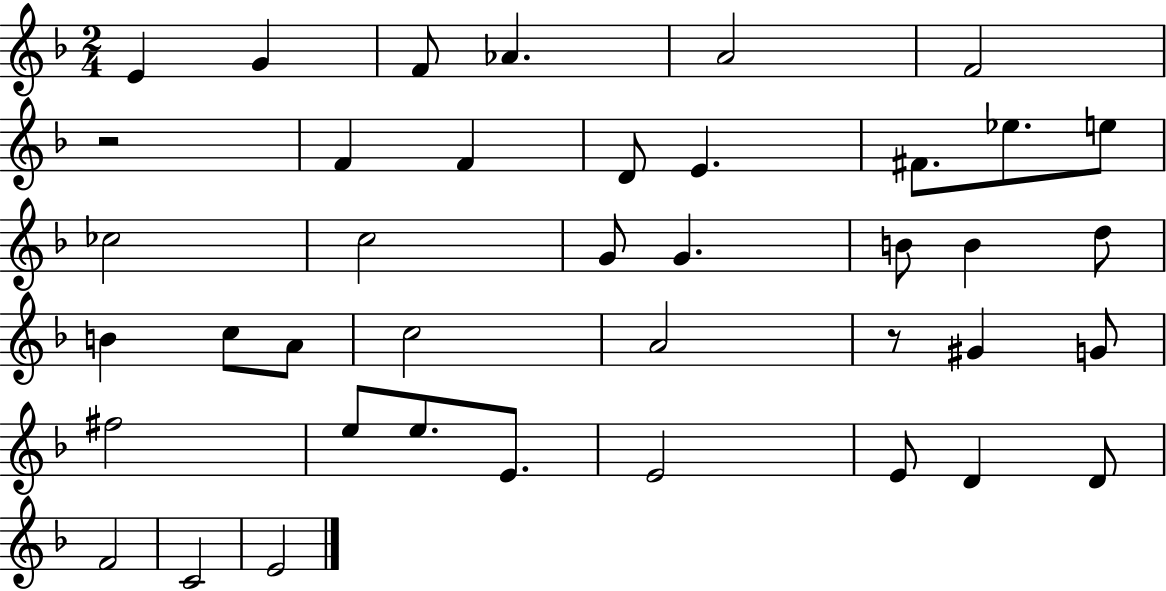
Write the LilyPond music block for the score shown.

{
  \clef treble
  \numericTimeSignature
  \time 2/4
  \key f \major
  e'4 g'4 | f'8 aes'4. | a'2 | f'2 | \break r2 | f'4 f'4 | d'8 e'4. | fis'8. ees''8. e''8 | \break ces''2 | c''2 | g'8 g'4. | b'8 b'4 d''8 | \break b'4 c''8 a'8 | c''2 | a'2 | r8 gis'4 g'8 | \break fis''2 | e''8 e''8. e'8. | e'2 | e'8 d'4 d'8 | \break f'2 | c'2 | e'2 | \bar "|."
}